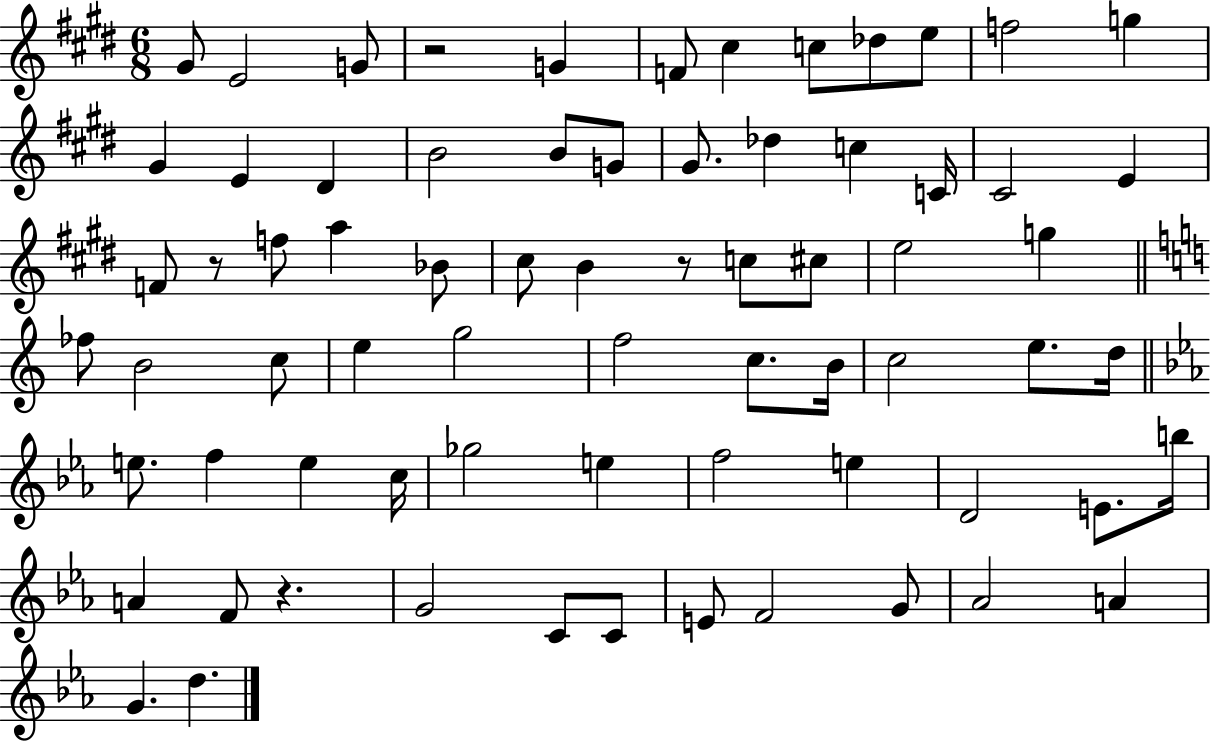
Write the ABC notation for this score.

X:1
T:
M:6/8
L:1/8
K:E
G E4 =G | z4 =G2 | =F c2 =c _d e | =f4 =g2 |
G2 E2 D2 | B4 B =G | G3/2 _d2 =c2 =C/2 | C4 E2 |
=F z =f a2 _B | c B2 z =c ^c | e4 =g2 ||
K:C
_f B4 c | e2 g4 | f4 c3/2 B/2 | c4 e3/2 d/2 ||
K:Eb
=e3/2 f2 =e2 c/2 | _g4 =e2 | f4 =e2 | D4 =E3/2 =b/2 |
=A2 F z3 | G4 C C | =E F4 G | A4 =A2 |
G3 d3 |]